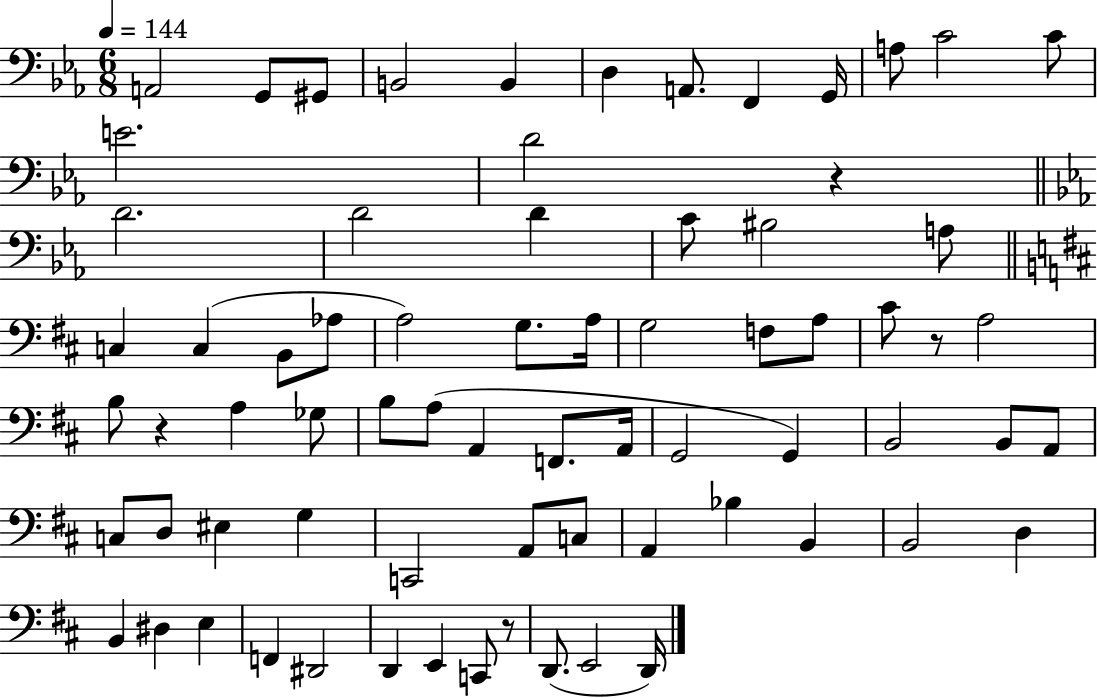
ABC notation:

X:1
T:
M:6/8
L:1/8
Q:1/4=144
K:Eb clef=bass
=A,,4 G,, ^G,, | =B,,4 =B,,2 | D,2 =A,,3/2 F,,2 G,,/2 | =A, C4 C |
=E6 | D4 z2 ||
K:Eb clef=bass
D6 | D4 D2 | C ^B,4 =A, ||
K:Bm clef=bass
=C,2 (=C,2 B,, _A, | A,4) G,3/2 A,/2 | G,4 =F, A, | C z A,4 |
B, z2 A,2 _G, | B, (A, A,,2 =F,,3/2 A,,/2 | G,,4 G,,2) | B,,4 B,, A,, |
=C, D, ^E,2 G,2 | =C,,4 A,, =C, | A,,2 _B,2 =B,,2 | B,,4 D,2 |
B,,2 ^D,2 E,2 | =F,,2 ^D,,4 | D,,2 E,,2 =C,, z | (D,,3/2 E,,4 D,,/2) |]